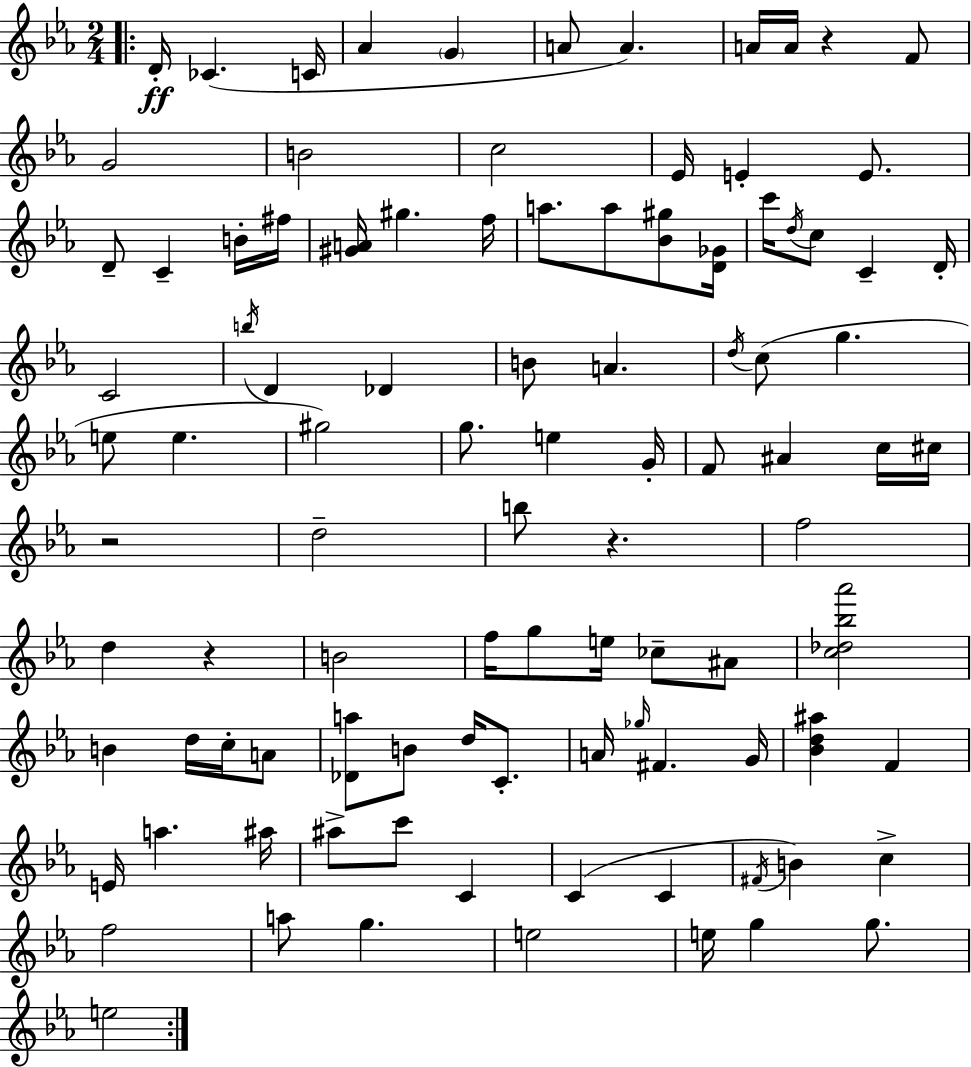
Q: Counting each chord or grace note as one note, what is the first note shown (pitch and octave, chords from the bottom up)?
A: D4